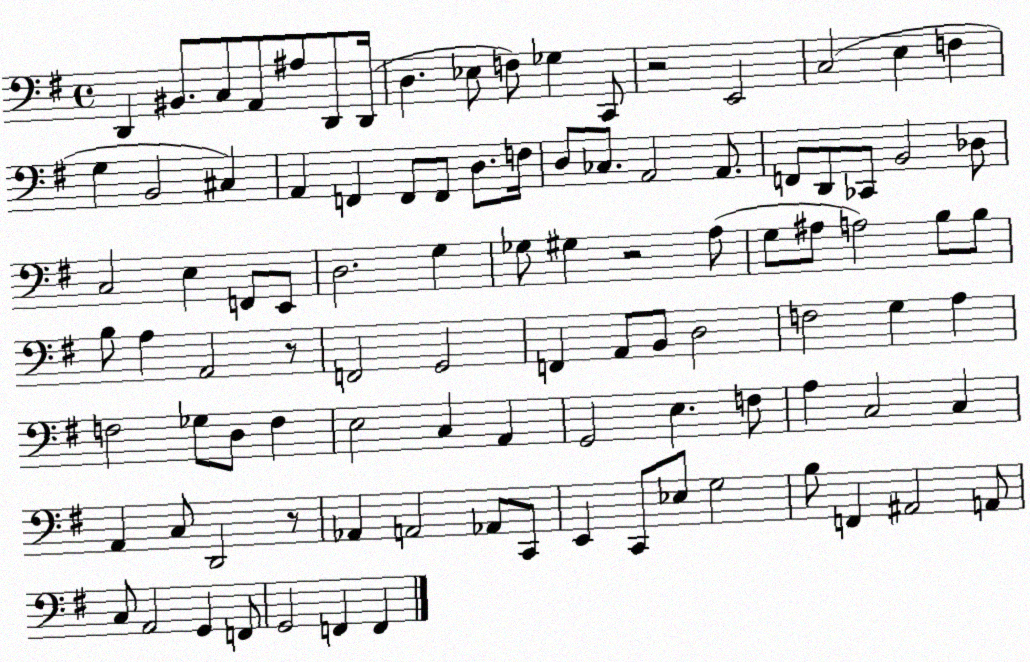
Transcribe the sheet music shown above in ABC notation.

X:1
T:
M:C
L:1/8
K:G clef=bass
D,,2 ^B,,3/2 C, A,, ^A, D,, (D,,/2 | D,3 _E, =F,) _G,2 C,, | z4 E,,4 | (C,4 E,2 =F,2 |
G,2 B,,4 ^C,2) | A,,2 =F,,2 =F,, =F,, D,3/2 =F,/2 | D, _C,3/2 A,,4 A,,3/2 | =F,, D,, _C,, B,,4 _D, |
C,4 E,2 =F,, E,, | D,6 G,2 | _G, ^G,2 z4 (A, | G, ^A, =A,4) B, B, |
B, A,2 A,,4 z | =F,,4 G,,4 | =F,,2 A,, B,, D,4 | =F,4 G,2 A,2 |
=F,4 _G, D, =F,2 | E,4 C,2 A,,2 | G,,4 E,3 =F, | A,2 C,4 C,2 |
A,,2 C, D,,4 z | _A,,2 =A,,4 _A,, C,, | E,,2 C,, _E, G,4 | B, =F,,2 ^A,,4 =A,, |
C, A,,4 G,,2 =F,, | G,,4 =F,,2 =F,,2 |]